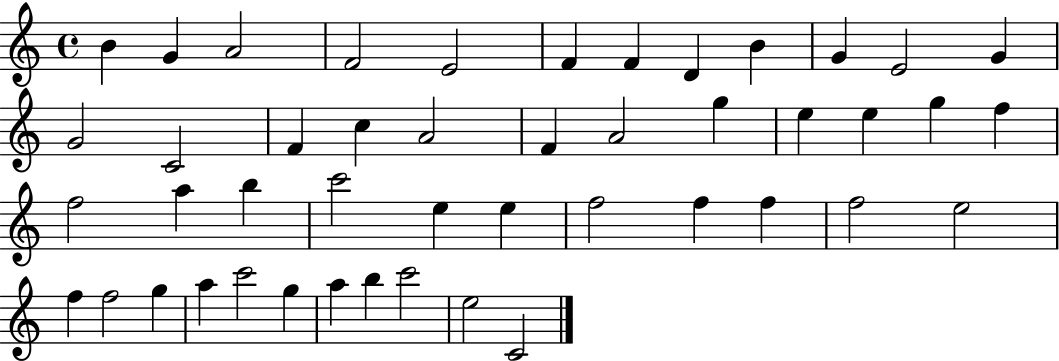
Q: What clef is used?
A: treble